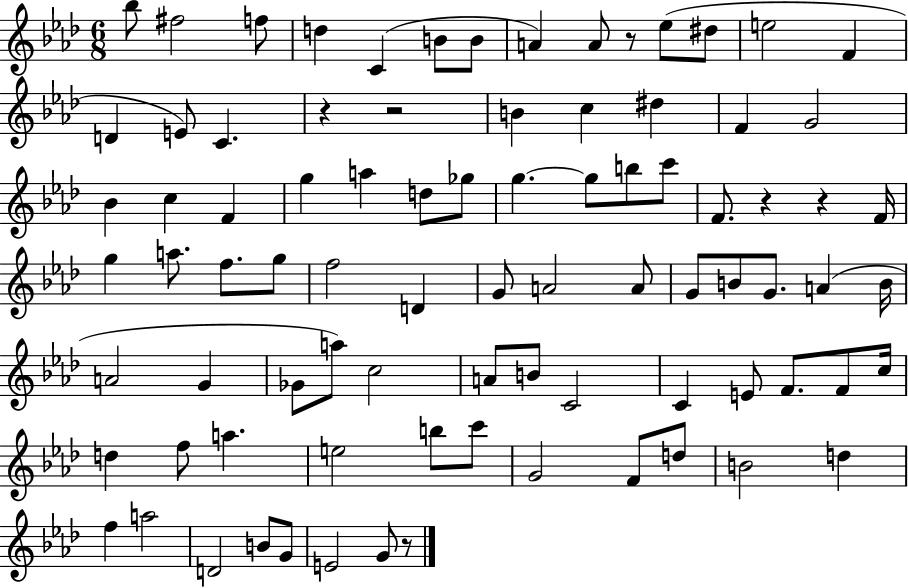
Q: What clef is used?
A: treble